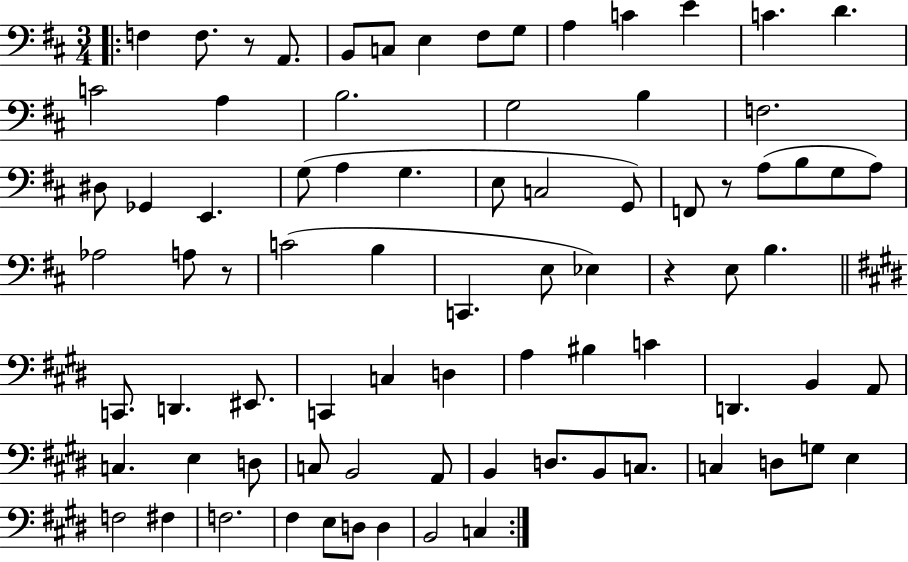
F3/q F3/e. R/e A2/e. B2/e C3/e E3/q F#3/e G3/e A3/q C4/q E4/q C4/q. D4/q. C4/h A3/q B3/h. G3/h B3/q F3/h. D#3/e Gb2/q E2/q. G3/e A3/q G3/q. E3/e C3/h G2/e F2/e R/e A3/e B3/e G3/e A3/e Ab3/h A3/e R/e C4/h B3/q C2/q. E3/e Eb3/q R/q E3/e B3/q. C2/e. D2/q. E#2/e. C2/q C3/q D3/q A3/q B#3/q C4/q D2/q. B2/q A2/e C3/q. E3/q D3/e C3/e B2/h A2/e B2/q D3/e. B2/e C3/e. C3/q D3/e G3/e E3/q F3/h F#3/q F3/h. F#3/q E3/e D3/e D3/q B2/h C3/q